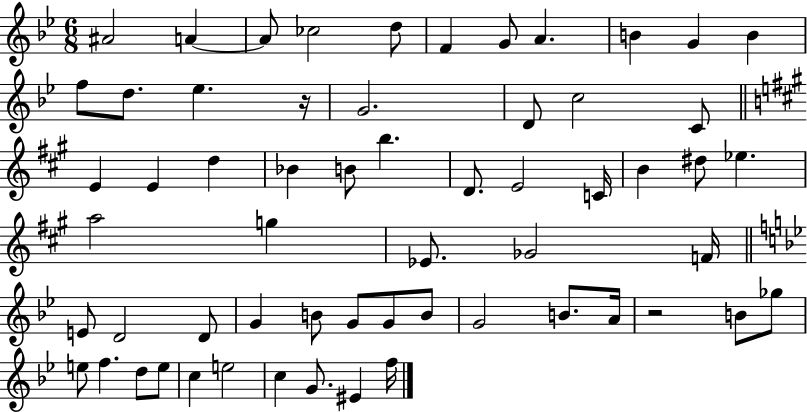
A#4/h A4/q A4/e Cb5/h D5/e F4/q G4/e A4/q. B4/q G4/q B4/q F5/e D5/e. Eb5/q. R/s G4/h. D4/e C5/h C4/e E4/q E4/q D5/q Bb4/q B4/e B5/q. D4/e. E4/h C4/s B4/q D#5/e Eb5/q. A5/h G5/q Eb4/e. Gb4/h F4/s E4/e D4/h D4/e G4/q B4/e G4/e G4/e B4/e G4/h B4/e. A4/s R/h B4/e Gb5/e E5/e F5/q. D5/e E5/e C5/q E5/h C5/q G4/e. E#4/q F5/s